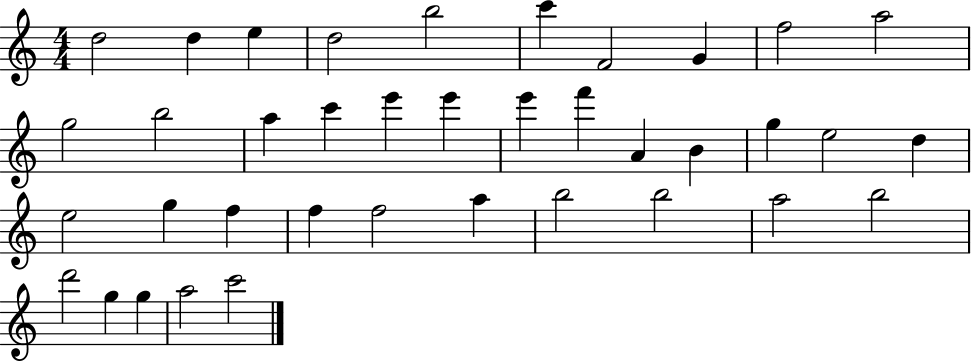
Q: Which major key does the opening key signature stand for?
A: C major